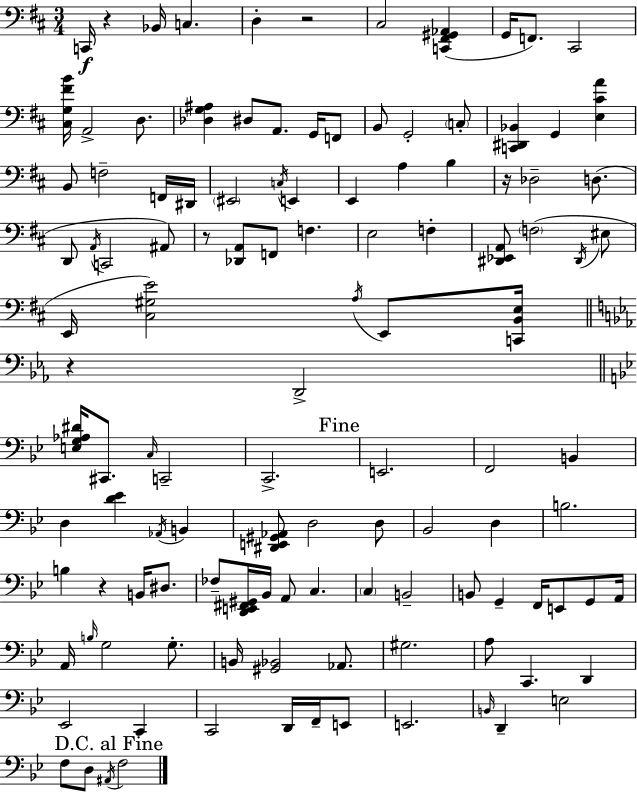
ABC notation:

X:1
T:
M:3/4
L:1/8
K:D clef=bass
!f!=C,,/2 z2 _B,,/2 =C,3 | .D,2 z4 | C,4 ([=C,,F,,^G,,_A,,]2 | G,,/2 =F,,3/2) C,,4 |
[C,G,FB]/2 !accent!A,,4 D,3/2 | [_D,G,^A,]2 ^D, =A,,3/2 G,,/2 =F,, | B,, .G,,4 .=C, | [=C,,^D,,_B,,]2 G,,2 [E,^CA]2 |
B,, !tenuto!=F,4 =F,,/2 ^D,,/2 | ^E,,4 {/=C,/2} =E,,2 | E,,2 A,2 B,2 | z/2 !tenuto!_D,4 (=D,3/2 |
D,, {/A,,/2} =C,,4 ^A,,) | z [_D,,A,,] =F,, =F,3 | E,4 .=F,2 | [^D,,_E,,A,,] (=F,4 {/^D,,/2} ^E, |
E,,/2 [C,^G,E]4) {/A,/2} E,, [=C,,B,,E,]/2 ||
K:Eb clef=bass
z2 !accent!D,,4 ||
K:Gm clef=bass
[=E,G,_A,^D]/2 ^C,,3/2 {=C,/2} !tenuto!=C,,4 | !accent!C,,6 "^Fine"| =E,,6 | F,,4 =B,,2 |
D,2 [DE]2 {/_A,,/2} =B,,2 | [^D,,=E,,^G,,_A,,] =D,4 =D, | B,,4 D,2 | =B,6 |
=B,2 z2 =B,,/2 ^D,3/2 | !tenuto!_F, [D,,=E,,^F,,^G,,]/2 B,,/2 A,, C,3 | C,2 !tenuto!=B,,4 | =B,, !tenuto!G,,2 F,,/2 =E,, G,, A,,/2 |
A,,/2 {=B,/2} G,4 .G,3/2 | =B,,/2 [^G,,_B,,]4 _A,,3/2 | ^G,6 | A, C,,3 D,,2 |
E,,4 C,,2 | C,,4 D,,/2 !tenuto!F,,/2 =E,, | =E,,6 | {=B,,/2} !tenuto!D,,2 =E,4 |
F, D, {/^A,,/2} F,4 "^D.C. al Fine"|]